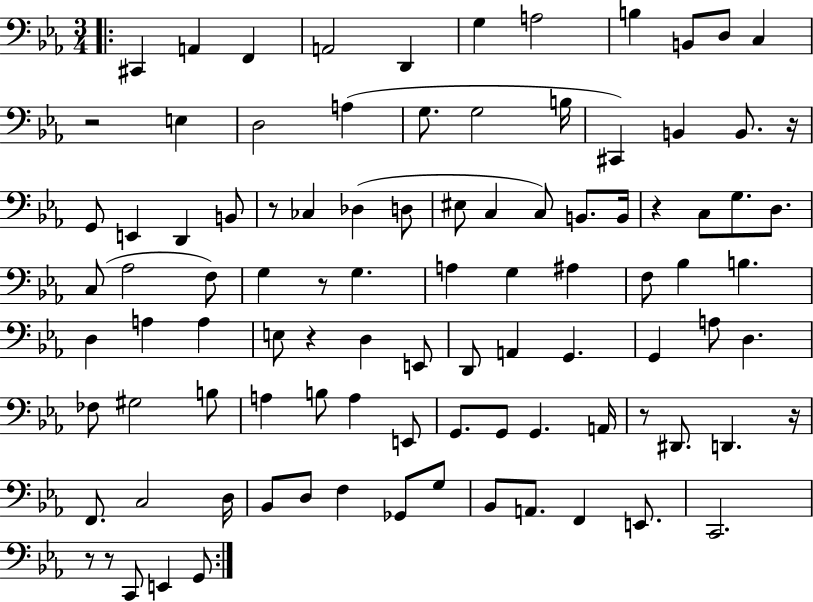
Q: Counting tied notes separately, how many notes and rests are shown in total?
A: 97